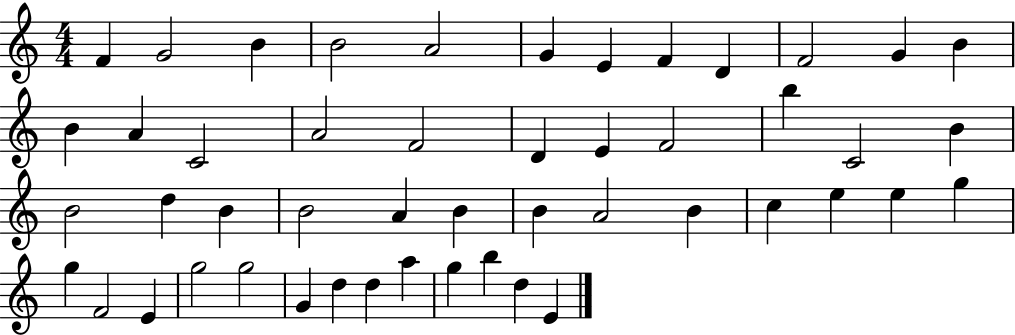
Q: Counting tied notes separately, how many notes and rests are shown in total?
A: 49